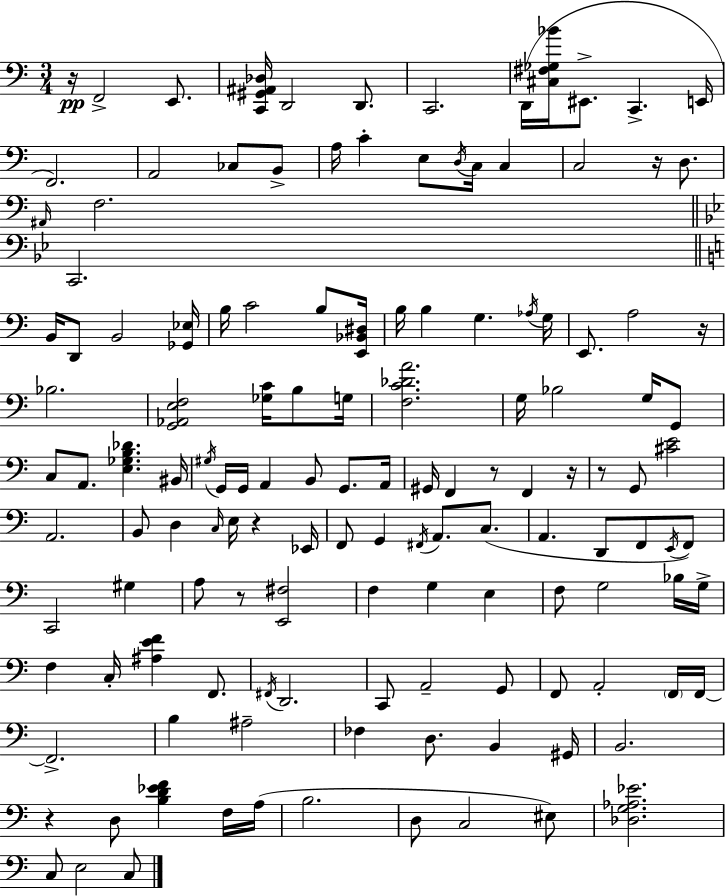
{
  \clef bass
  \numericTimeSignature
  \time 3/4
  \key c \major
  r16\pp f,2-> e,8. | <c, gis, ais, des>16 d,2 d,8. | c,2. | d,16( <cis fis ges bes'>16 eis,8.-> c,4.-> e,16 | \break f,2.) | a,2 ces8 b,8-> | a16 c'4-. e8 \acciaccatura { d16 } c16 c4 | c2 r16 d8. | \break \grace { ais,16 } f2. | \bar "||" \break \key g \minor c,2. | \bar "||" \break \key c \major b,16 d,8 b,2 <ges, ees>16 | b16 c'2 b8 <e, bes, dis>16 | b16 b4 g4. \acciaccatura { aes16 } g16 | e,8. a2 r16 | \break bes2. | <g, aes, e f>2 <ges c'>16 b8 g16 | <f c' des' a'>2. | g16 bes2 g16 g,8 | \break c8 a,8. <e ges b des'>4. bis,16 | \acciaccatura { gis16 } g,16 g,16 a,4 b,8 g,8. a,16 | gis,16 f,4 r8 f,4 r16 | r8 g,8 <cis' e'>2 | \break a,2. | b,8 d4 \grace { c16 } e16 r4 ees,16 | f,8 g,4 \acciaccatura { fis,16 } a,8. c8.( | a,4. d,8 f,8 \acciaccatura { e,16 } f,8) | \break c,2 gis4 | a8 r8 <e, fis>2 | f4 g4 e4 | f8 g2 bes16 g16-> | \break f4 c16-. <ais e' f'>4 f,8. | \acciaccatura { fis,16 } d,2. | c,8 a,2-- g,8 | f,8 a,2-. \parenthesize f,16 f,16~ | \break f,2.-> | b4 ais2-- | fes4 d8. b,4 gis,16 | b,2. | \break r4 d8 <b d' ees' f'>4 f16 a16( | b2. | d8 c2 eis8) | <des g aes ees'>2. | \break c8 e2 c8 | \bar "|."
}